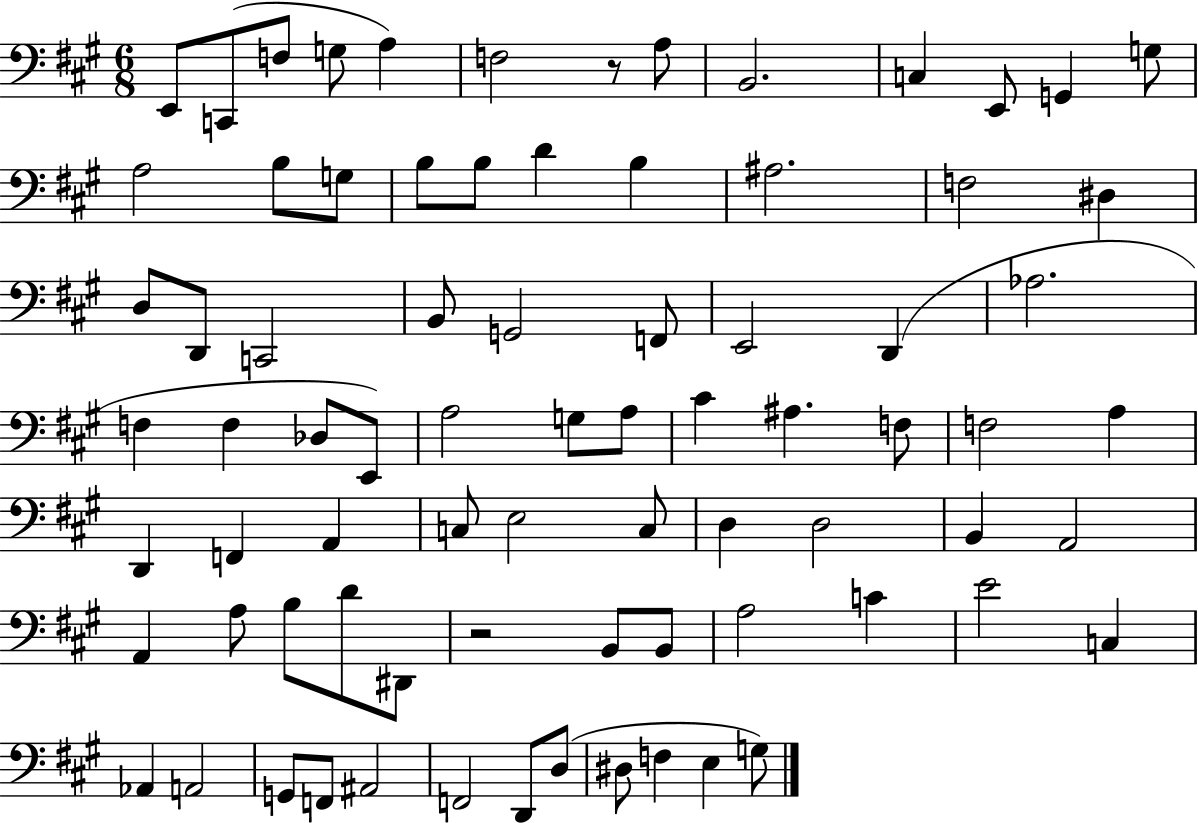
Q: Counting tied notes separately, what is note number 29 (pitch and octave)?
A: E2